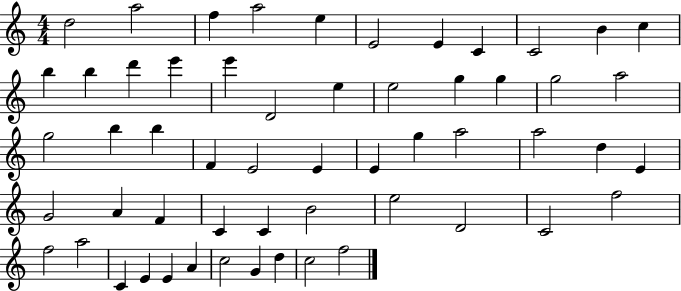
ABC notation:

X:1
T:
M:4/4
L:1/8
K:C
d4 a4 | f2 a4 e2 | E4 E2 C2 | C4 B2 c2 |
b2 b2 d'2 e'2 | e'2 D4 e2 | e4 g2 g2 | g4 a4 |
g4 b2 b2 | F2 E4 E2 | E2 g2 a4 | a4 d2 E2 |
G4 A2 F2 | C2 C2 B4 | e4 D4 | C4 f4 |
f4 a4 | C2 E2 E2 A2 | c4 G2 d2 | c4 f4 |]